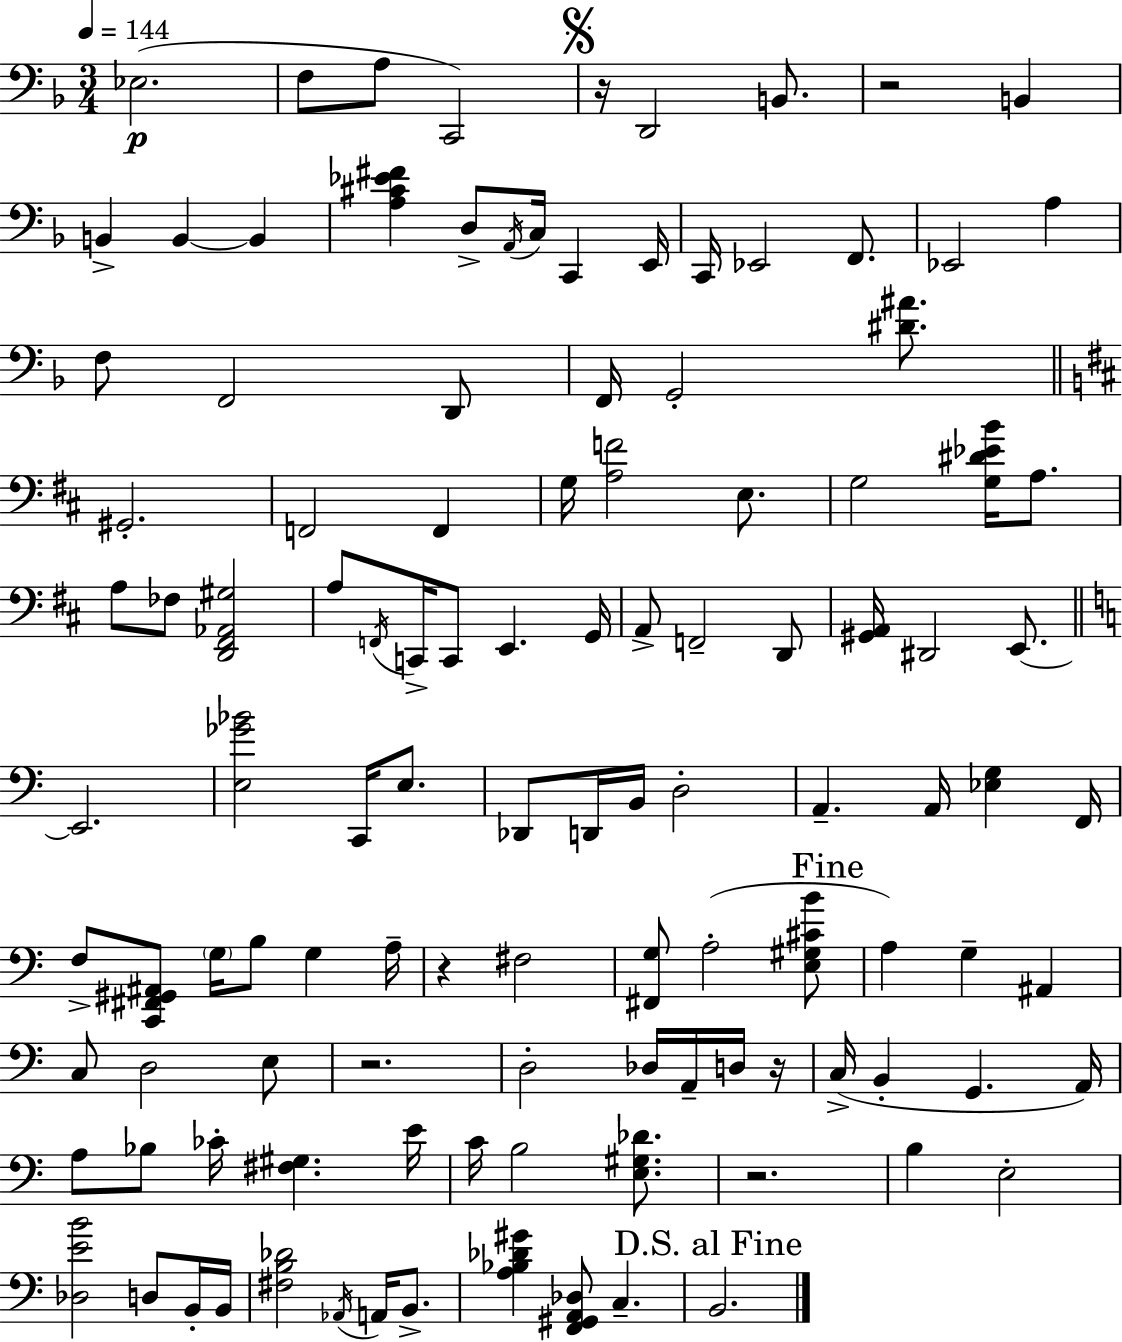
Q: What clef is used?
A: bass